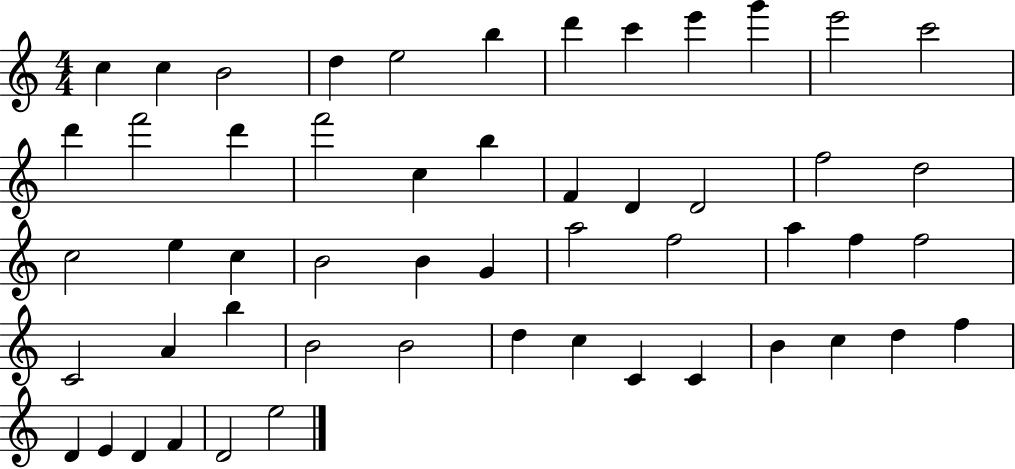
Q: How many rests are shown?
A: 0